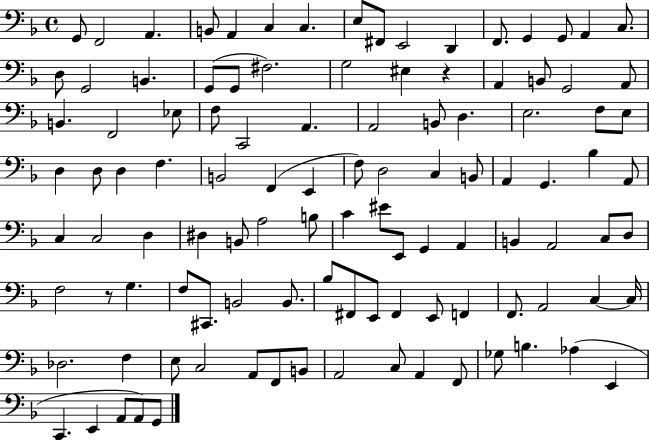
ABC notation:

X:1
T:
M:C
L:1/8
K:F clef=bass
G,, F,,4 A,,3 | =B,, A,,2 C,2 C,3 | E, ^F,, E,,4 D,,2 | F,,3/2 G,,2 G,, A,,2 C,3/2 |
D, G,,4 =B,,3 | (G,, G,, ^F,6) | G,4 ^E,2 z2 | A,,2 =B,, G,,4 A,, |
=B,,3 F,,4 _E, | F, C,,4 A,,3 | A,,4 =B,, D,3 | E,6 F, E, |
D,2 D, D,2 F,3 | =B,,4 (F,,2 E,,2 | F,) D,4 C,2 =B,, | A,,2 G,,3 B,2 A,, |
C,2 C,4 D,2 | ^D,2 =B,, A,4 =B, | C2 ^E =E,, G,,2 A,,2 | =B,,2 A,,4 C, D, |
F,4 z G,3 | F, ^C,,3/2 =B,,4 =B,,3/2 | B, ^F,, E,, ^F,,2 E,, =F,,2 | F,,3/2 A,,4 C,2- C,/2 |
_D,6 F,2 | E, C,4 A,, F,, =B,, | A,,4 C, A,,2 F,, | _G, =B,3 (_A,2 E,,2 |
C,,3 E,,2 A,, A,,) G,, |]